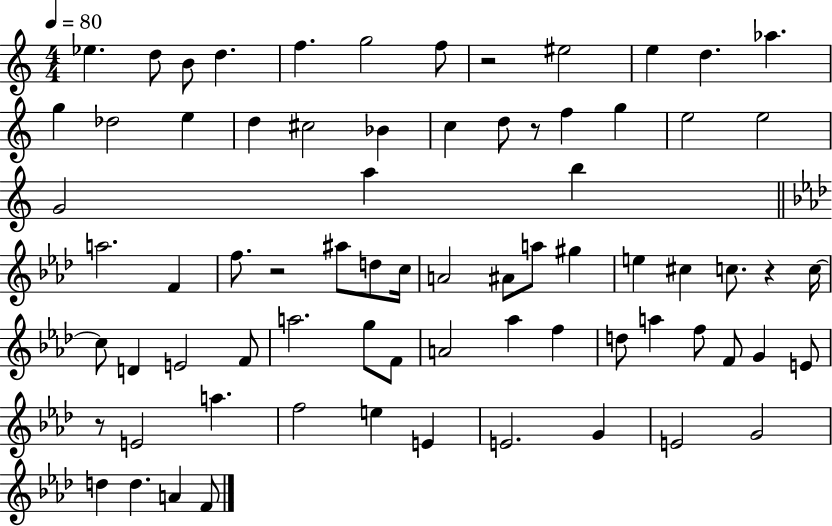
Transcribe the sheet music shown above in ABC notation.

X:1
T:
M:4/4
L:1/8
Q:1/4=80
K:C
_e3 d B d3 | f3 g4 f | z4 ^e4 | e2 d3 _a3 |
g2 _d4 e2 | d2 ^c4 _B2 | c2 d z f2 g2 | e4 e4 |
G4 a2 b2 ||
K:Ab
=a6 F2 | f3/2 z4 ^a =d c/2 | =A4 ^A =a ^g2 | =e2 ^c2 =c3/2 z2 =c/2- |
c =D2 =E4 F | =a6 g F | =A4 _a2 f2 | =d =a2 f F G2 =E |
z =E4 =a3 | f4 =e2 =E2 | =E6 G2 | =E4 G4 |
=d2 =d3 =A2 F |]